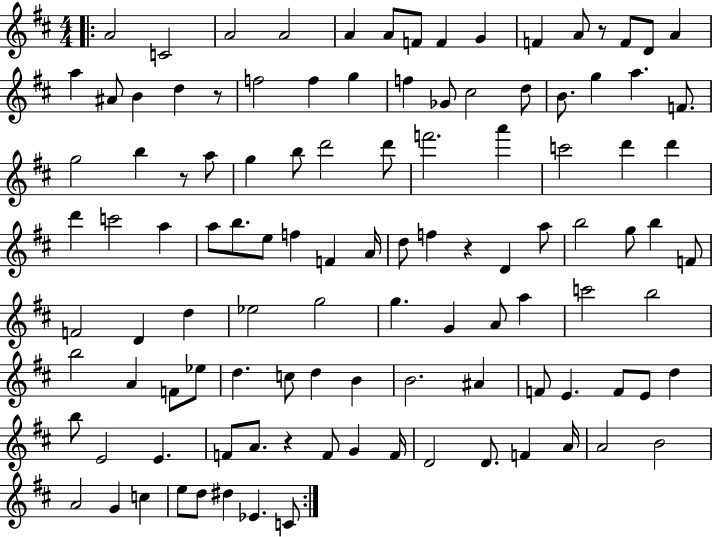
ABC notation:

X:1
T:
M:4/4
L:1/8
K:D
|: A4 =C4 | A4 A4 | A2 A =F =F2 G2 | =F2 A z =F D A2 |
a2 ^A B2 d2 z | =f4 =f2 g2 | =f2 _G c4 d | B3/2 g2 a3 =F3/2 |
g4 b2 z a | g2 b d'4 d' | =f'6 a'2 | =c'4 d'2 d'2 |
d'2 =c'4 a2 | a b3/2 e =f2 =F2 A/2 | d =f2 z2 D2 a | b4 g b2 =F |
=F4 D2 d2 | _e4 g4 | g3 G2 A a2 | =c'4 b4 |
b4 A2 =F _e | d3 =c d2 B2 | B6 ^A2 | =F E3 =F E d2 |
b E4 E3 | =F A3/2 z2 =F G2 =F/2 | D4 D3/2 =F2 A/2 | A4 B4 |
A4 G2 =c2 | e d ^d2 _E3 =C :|